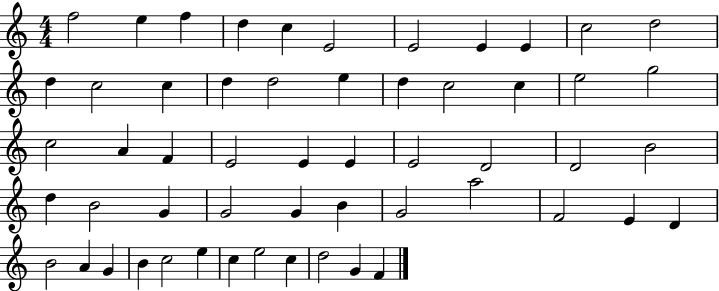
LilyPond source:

{
  \clef treble
  \numericTimeSignature
  \time 4/4
  \key c \major
  f''2 e''4 f''4 | d''4 c''4 e'2 | e'2 e'4 e'4 | c''2 d''2 | \break d''4 c''2 c''4 | d''4 d''2 e''4 | d''4 c''2 c''4 | e''2 g''2 | \break c''2 a'4 f'4 | e'2 e'4 e'4 | e'2 d'2 | d'2 b'2 | \break d''4 b'2 g'4 | g'2 g'4 b'4 | g'2 a''2 | f'2 e'4 d'4 | \break b'2 a'4 g'4 | b'4 c''2 e''4 | c''4 e''2 c''4 | d''2 g'4 f'4 | \break \bar "|."
}